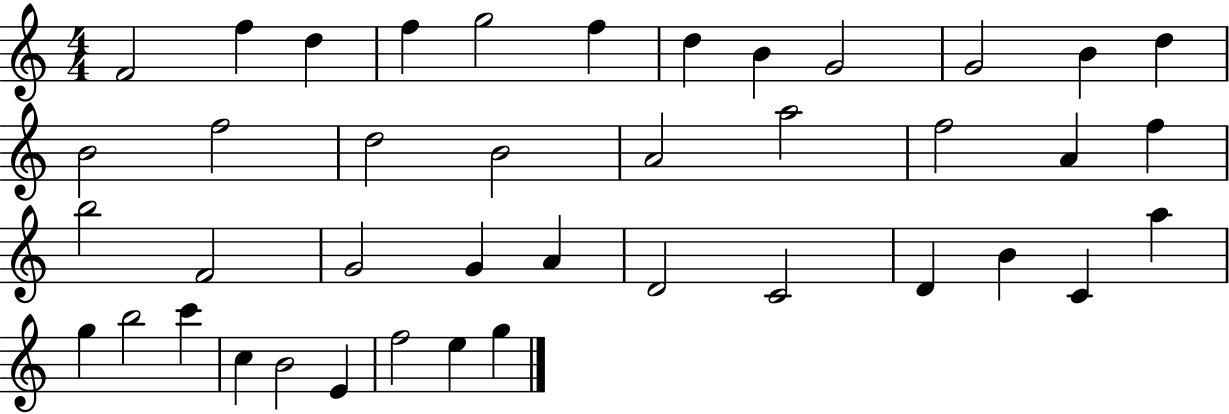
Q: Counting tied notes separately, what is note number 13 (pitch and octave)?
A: B4